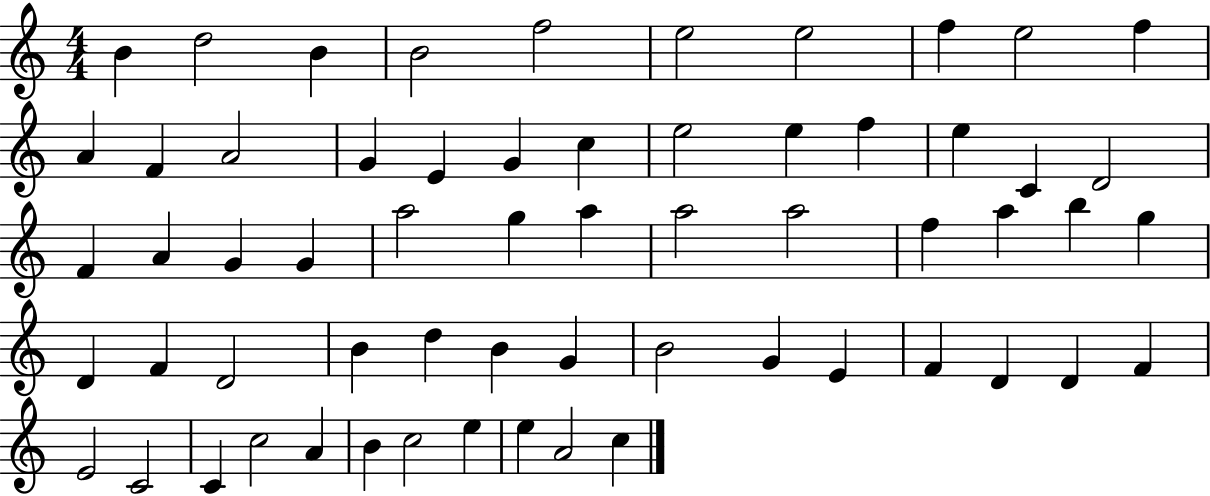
B4/q D5/h B4/q B4/h F5/h E5/h E5/h F5/q E5/h F5/q A4/q F4/q A4/h G4/q E4/q G4/q C5/q E5/h E5/q F5/q E5/q C4/q D4/h F4/q A4/q G4/q G4/q A5/h G5/q A5/q A5/h A5/h F5/q A5/q B5/q G5/q D4/q F4/q D4/h B4/q D5/q B4/q G4/q B4/h G4/q E4/q F4/q D4/q D4/q F4/q E4/h C4/h C4/q C5/h A4/q B4/q C5/h E5/q E5/q A4/h C5/q